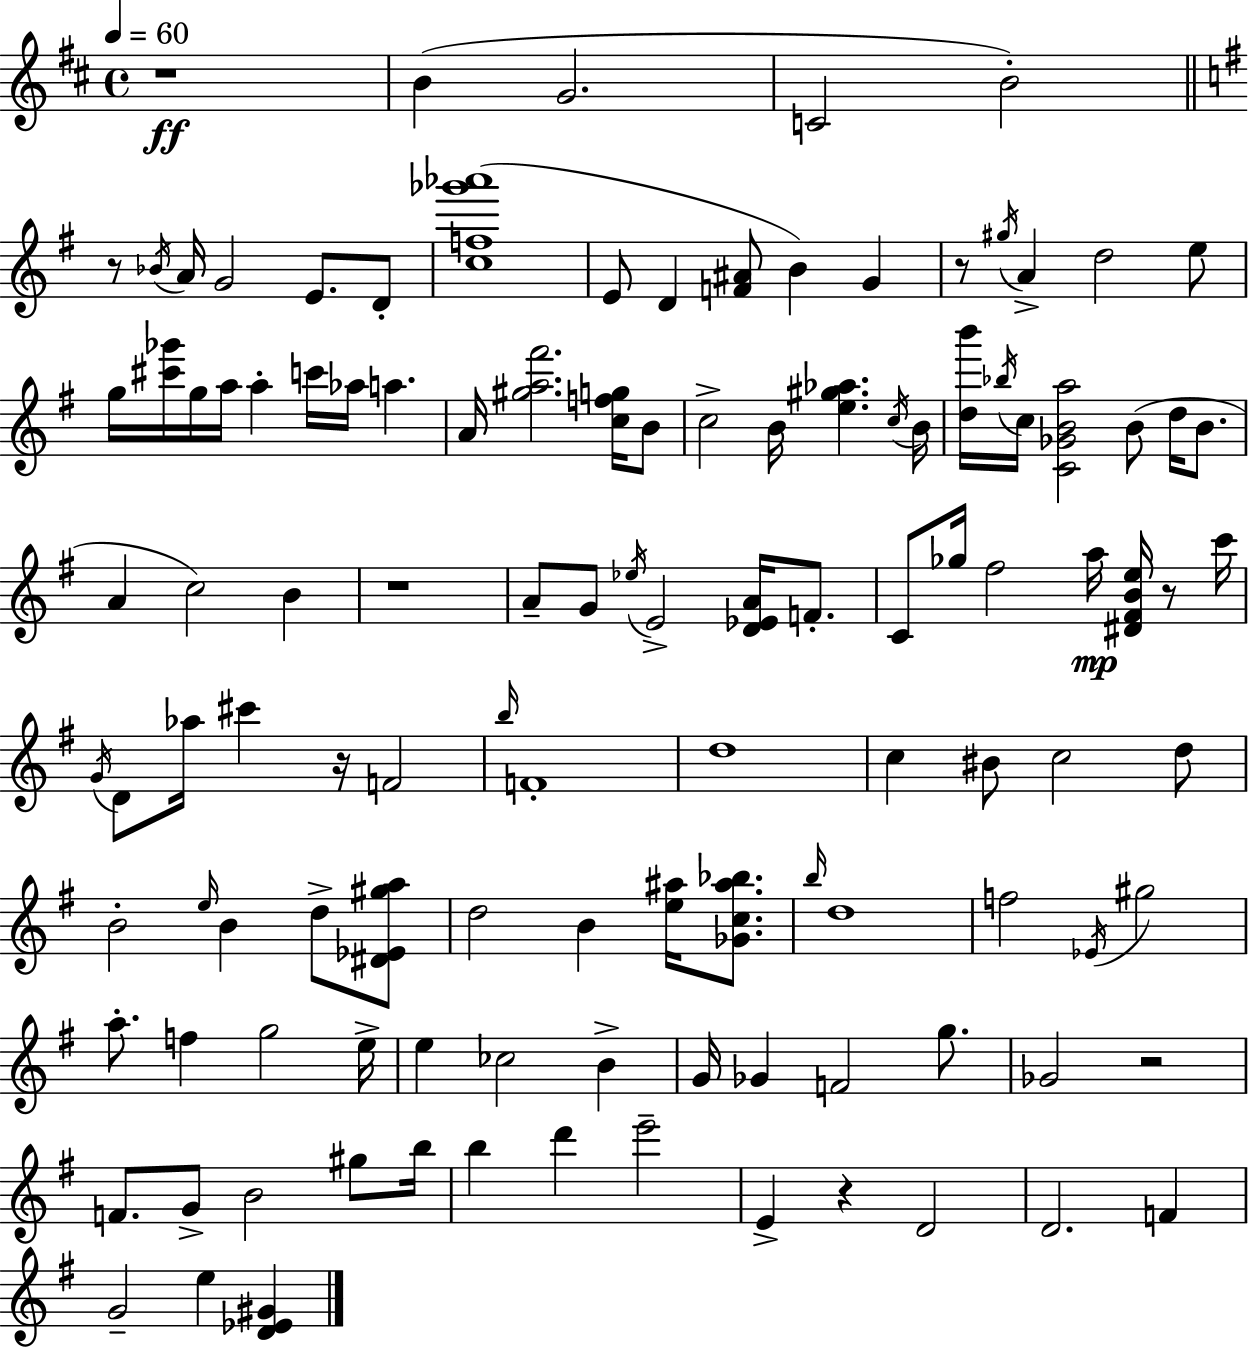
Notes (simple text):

R/w B4/q G4/h. C4/h B4/h R/e {Bb4/s} A4/s G4/h E4/e. D4/e [C5,F5,Gb6,Ab6]/w E4/e D4/q [F4,A#4]/e B4/q G4/q R/e {G#5/s} A4/q D5/h E5/e G5/s [C#6,Gb6]/s G5/s A5/s A5/q C6/s Ab5/s A5/q. A4/s [G#5,A5,F#6]/h. [C5,F5,G5]/s B4/e C5/h B4/s [E5,G#5,Ab5]/q. {C5/s} B4/s [D5,B6]/s {Bb5/s} C5/s [C4,Gb4,B4,A5]/h B4/e D5/s B4/e. A4/q C5/h B4/q R/w A4/e G4/e {Eb5/s} E4/h [D4,Eb4,A4]/s F4/e. C4/e Gb5/s F#5/h A5/s [D#4,F#4,B4,E5]/s R/e C6/s {G4/s} D4/e Ab5/s C#6/q R/s F4/h {B5/s} F4/w D5/w C5/q B#4/e C5/h D5/e B4/h {E5/s} B4/q D5/e [D#4,Eb4,G#5,A5]/e D5/h B4/q [E5,A#5]/s [Gb4,C5,A#5,Bb5]/e. {B5/s} D5/w F5/h {Eb4/s} G#5/h A5/e. F5/q G5/h E5/s E5/q Cb5/h B4/q G4/s Gb4/q F4/h G5/e. Gb4/h R/h F4/e. G4/e B4/h G#5/e B5/s B5/q D6/q E6/h E4/q R/q D4/h D4/h. F4/q G4/h E5/q [D4,Eb4,G#4]/q